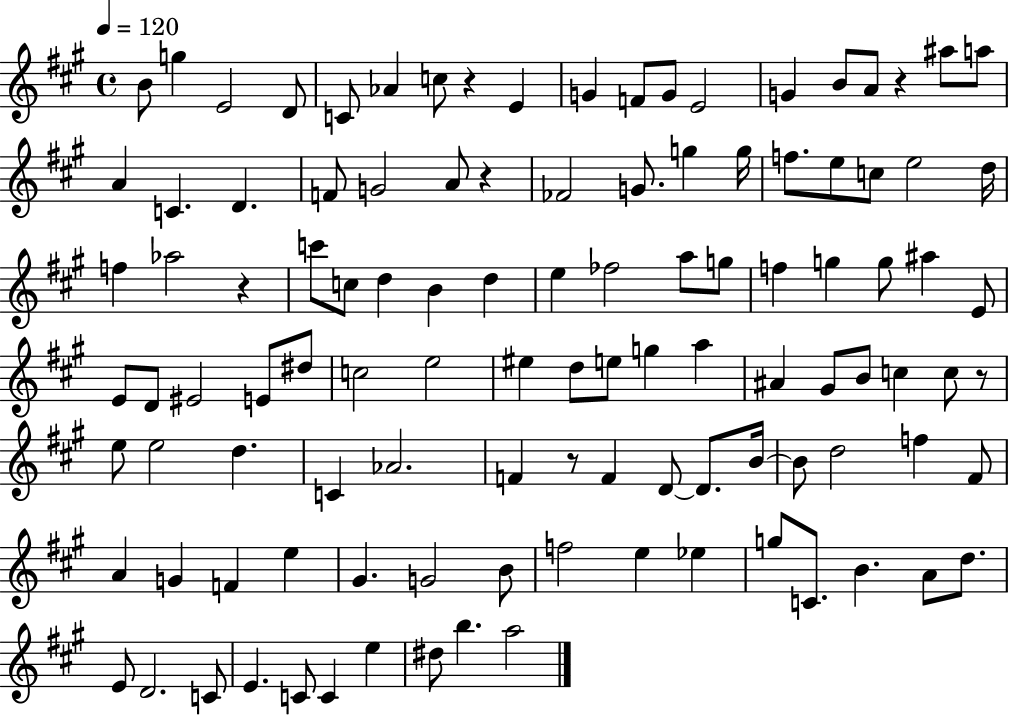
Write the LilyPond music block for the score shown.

{
  \clef treble
  \time 4/4
  \defaultTimeSignature
  \key a \major
  \tempo 4 = 120
  b'8 g''4 e'2 d'8 | c'8 aes'4 c''8 r4 e'4 | g'4 f'8 g'8 e'2 | g'4 b'8 a'8 r4 ais''8 a''8 | \break a'4 c'4. d'4. | f'8 g'2 a'8 r4 | fes'2 g'8. g''4 g''16 | f''8. e''8 c''8 e''2 d''16 | \break f''4 aes''2 r4 | c'''8 c''8 d''4 b'4 d''4 | e''4 fes''2 a''8 g''8 | f''4 g''4 g''8 ais''4 e'8 | \break e'8 d'8 eis'2 e'8 dis''8 | c''2 e''2 | eis''4 d''8 e''8 g''4 a''4 | ais'4 gis'8 b'8 c''4 c''8 r8 | \break e''8 e''2 d''4. | c'4 aes'2. | f'4 r8 f'4 d'8~ d'8. b'16~ | b'8 d''2 f''4 fis'8 | \break a'4 g'4 f'4 e''4 | gis'4. g'2 b'8 | f''2 e''4 ees''4 | g''8 c'8. b'4. a'8 d''8. | \break e'8 d'2. c'8 | e'4. c'8 c'4 e''4 | dis''8 b''4. a''2 | \bar "|."
}